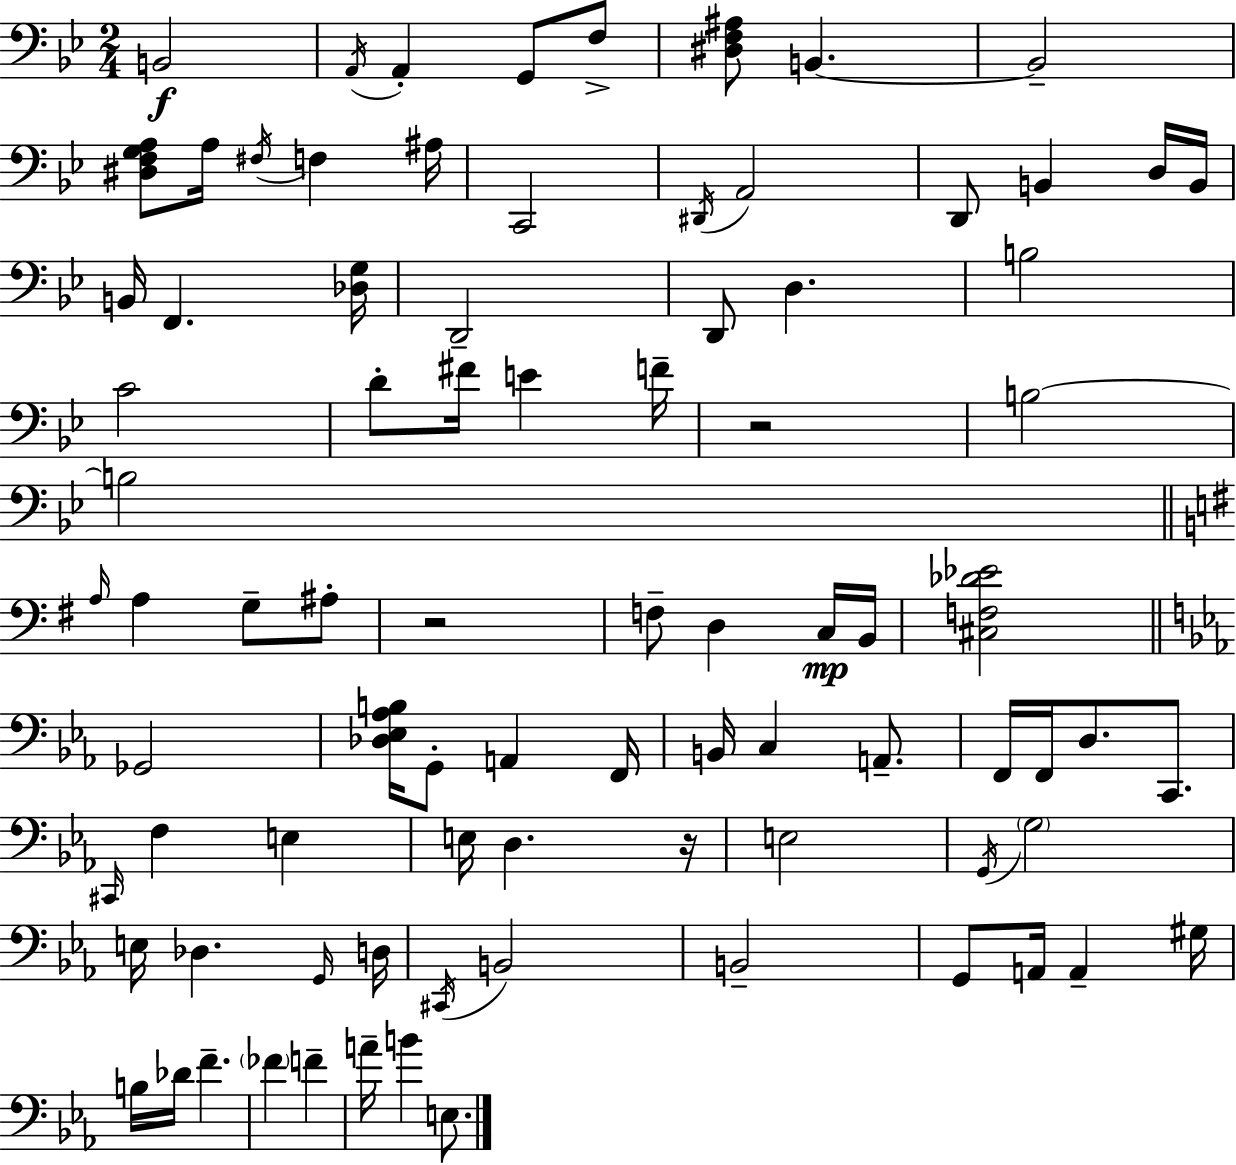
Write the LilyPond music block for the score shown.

{
  \clef bass
  \numericTimeSignature
  \time 2/4
  \key g \minor
  b,2\f | \acciaccatura { a,16 } a,4-. g,8 f8-> | <dis f ais>8 b,4.~ | b,2-- | \break <dis f g a>8 a16 \acciaccatura { fis16 } f4 ais16 | c,2 | \acciaccatura { dis,16 } a,2 | d,8 b,4 d16 b,16 | \break b,16 f,4. <des g>16 | d,2-- | d,8 d4. | b2 | \break c'2 | d'8-. fis'16 e'4 f'16-- | r2 | b2~ | \break b2 | \bar "||" \break \key g \major \grace { a16 } a4 g8-- ais8-. | r2 | f8-- d4 c16\mp b,16 | <cis f des' ees'>2 | \break \bar "||" \break \key c \minor ges,2 | <des ees aes b>16 g,8-. a,4 f,16 | b,16 c4 a,8.-- | f,16 f,16 d8. c,8. | \break \grace { cis,16 } f4 e4 | e16 d4. r16 | e2 | \acciaccatura { g,16 } \parenthesize g2 | \break e16 des4. \grace { g,16 } d16 | \acciaccatura { cis,16 } b,2 | b,2-- | g,8 a,16 a,4-- gis16 | \break b16 des'16 f'4.-- | \parenthesize fes'4 f'4-- | a'16-- b'4 e8. | \bar "|."
}